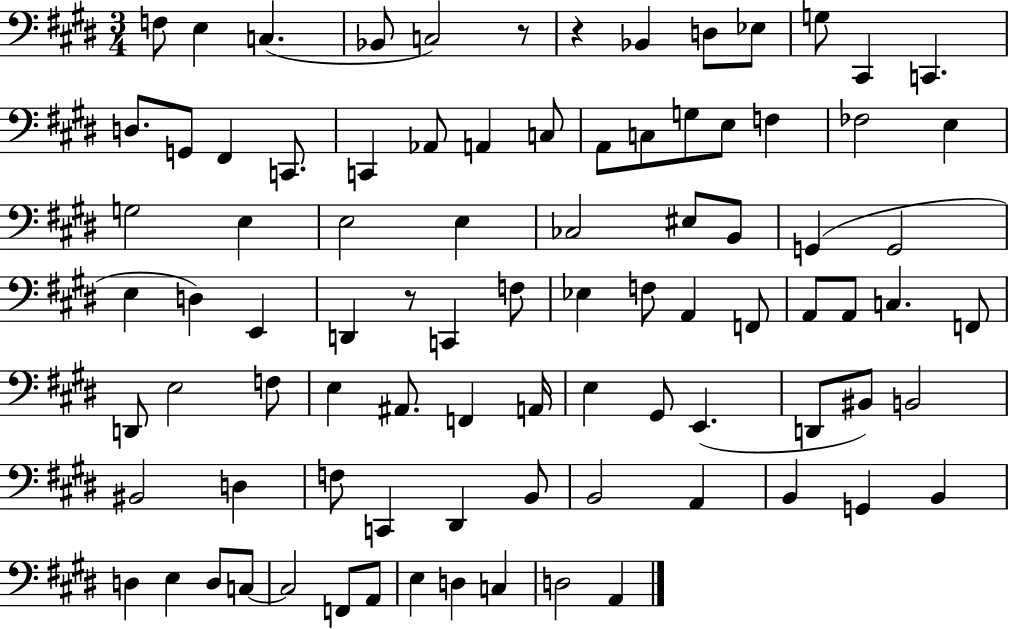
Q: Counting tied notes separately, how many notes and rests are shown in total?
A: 88